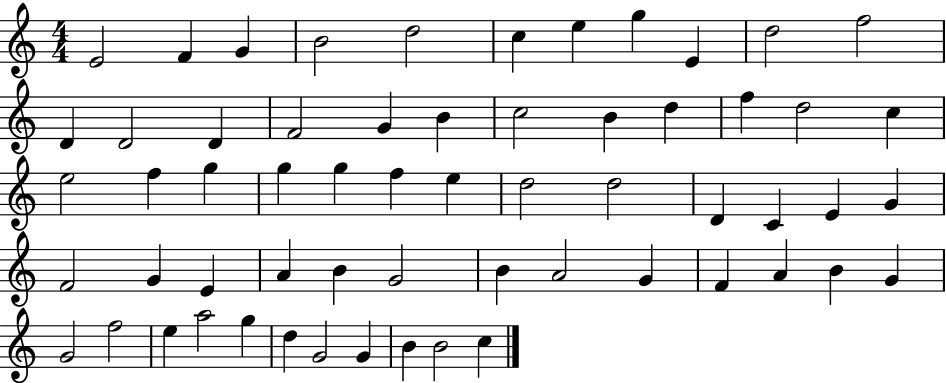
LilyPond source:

{
  \clef treble
  \numericTimeSignature
  \time 4/4
  \key c \major
  e'2 f'4 g'4 | b'2 d''2 | c''4 e''4 g''4 e'4 | d''2 f''2 | \break d'4 d'2 d'4 | f'2 g'4 b'4 | c''2 b'4 d''4 | f''4 d''2 c''4 | \break e''2 f''4 g''4 | g''4 g''4 f''4 e''4 | d''2 d''2 | d'4 c'4 e'4 g'4 | \break f'2 g'4 e'4 | a'4 b'4 g'2 | b'4 a'2 g'4 | f'4 a'4 b'4 g'4 | \break g'2 f''2 | e''4 a''2 g''4 | d''4 g'2 g'4 | b'4 b'2 c''4 | \break \bar "|."
}